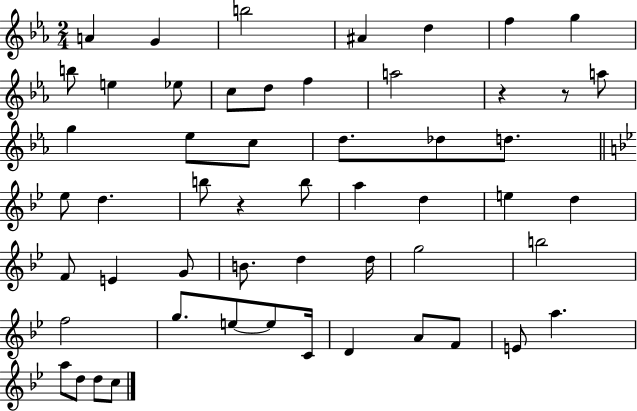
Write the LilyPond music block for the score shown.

{
  \clef treble
  \numericTimeSignature
  \time 2/4
  \key ees \major
  a'4 g'4 | b''2 | ais'4 d''4 | f''4 g''4 | \break b''8 e''4 ees''8 | c''8 d''8 f''4 | a''2 | r4 r8 a''8 | \break g''4 ees''8 c''8 | d''8. des''8 d''8. | \bar "||" \break \key g \minor ees''8 d''4. | b''8 r4 b''8 | a''4 d''4 | e''4 d''4 | \break f'8 e'4 g'8 | b'8. d''4 d''16 | g''2 | b''2 | \break f''2 | g''8. e''8~ e''8 c'16 | d'4 a'8 f'8 | e'8 a''4. | \break a''8 d''8 d''8 c''8 | \bar "|."
}